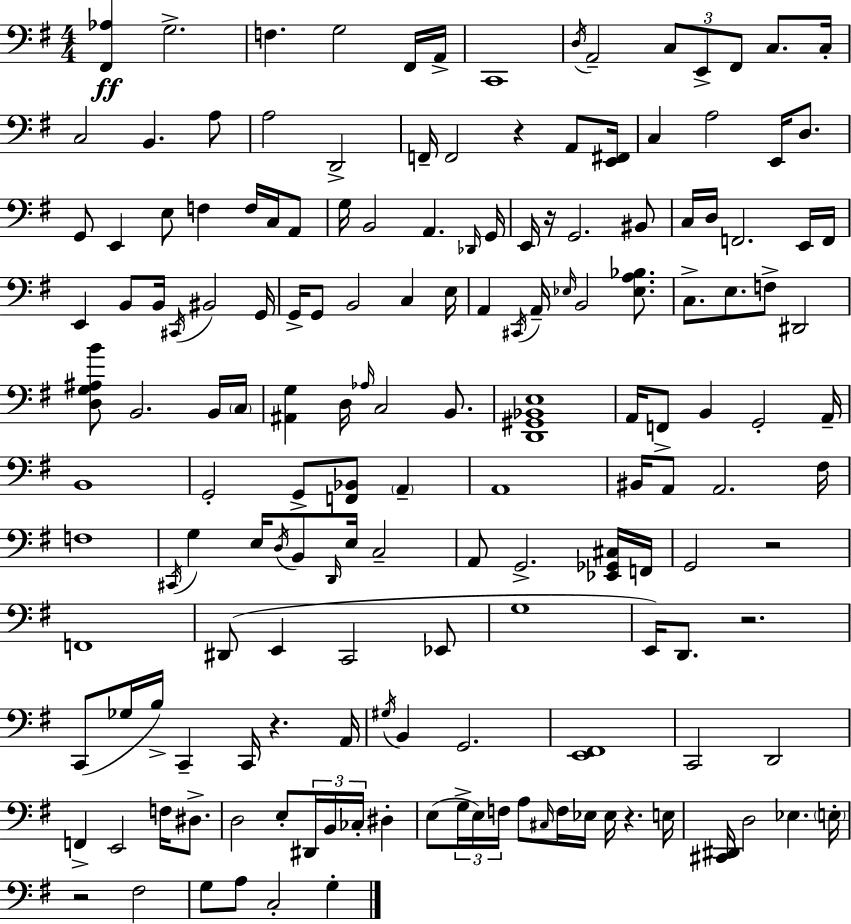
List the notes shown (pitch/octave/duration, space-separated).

[F#2,Ab3]/q G3/h. F3/q. G3/h F#2/s A2/s C2/w {D3/s} A2/h 3(C3/e E2/e F#2/e) C3/e. C3/s C3/h B2/q. A3/e A3/h D2/h F2/s F2/h R/q A2/e [E2,F#2]/s C3/q A3/h E2/s D3/e. G2/e E2/q E3/e F3/q F3/s C3/s A2/e G3/s B2/h A2/q. {Db2/s} G2/s E2/s R/s G2/h. B#2/e C3/s D3/s F2/h. E2/s F2/s E2/q B2/e B2/s {C#2/s} B#2/h G2/s G2/s G2/e B2/h C3/q E3/s A2/q {C#2/s} A2/s {Eb3/s} B2/h [Eb3,A3,Bb3]/e. C3/e. E3/e. F3/e D#2/h [D3,G3,A#3,B4]/e B2/h. B2/s C3/s [A#2,G3]/q D3/s {Ab3/s} C3/h B2/e. [D2,G#2,Bb2,E3]/w A2/s F2/e B2/q G2/h A2/s B2/w G2/h G2/e [F2,Bb2]/e A2/q A2/w B#2/s A2/e A2/h. F#3/s F3/w {C#2/s} G3/q E3/s {D3/s} B2/e {D2/s} E3/s C3/h A2/e G2/h. [Eb2,Gb2,C#3]/s F2/s G2/h R/h F2/w D#2/e E2/q C2/h Eb2/e G3/w E2/s D2/e. R/h. C2/e Gb3/s B3/s C2/q C2/s R/q. A2/s {G#3/s} B2/q G2/h. [E2,F#2]/w C2/h D2/h F2/q E2/h F3/s D#3/e. D3/h E3/e 3(D#2/s B2/s Cb3/s) D#3/q E3/e 3(G3/s E3/s F3/s) A3/e {C#3/s} F3/s Eb3/s Eb3/s R/q. E3/s [C#2,D#2]/s D3/h Eb3/q. E3/s R/h F#3/h G3/e A3/e C3/h G3/q